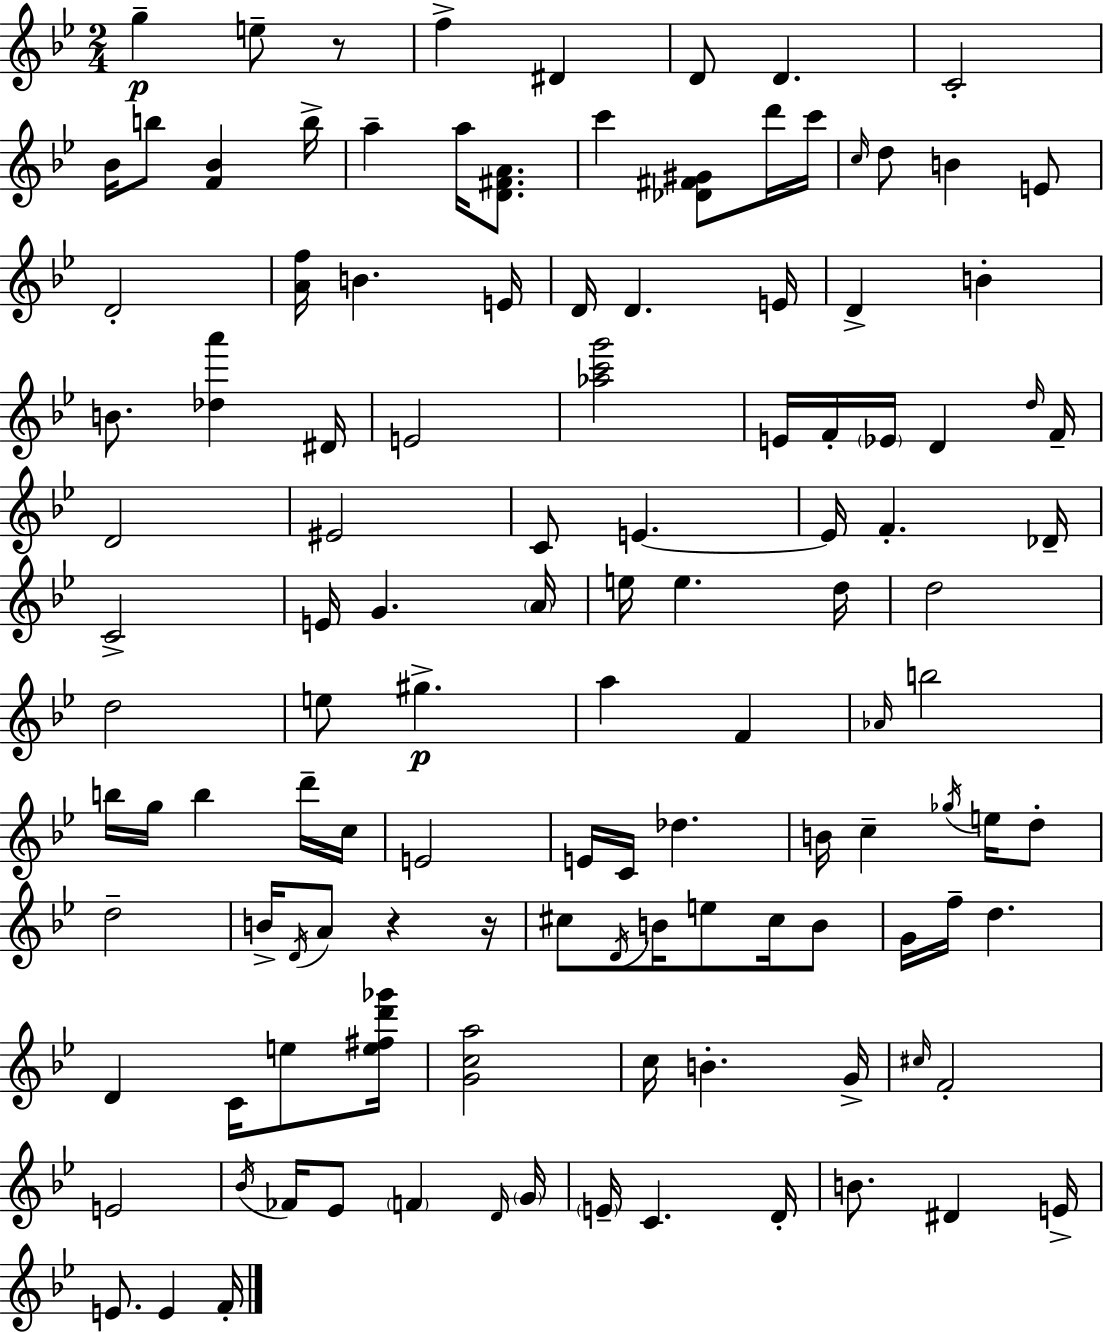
{
  \clef treble
  \numericTimeSignature
  \time 2/4
  \key g \minor
  g''4--\p e''8-- r8 | f''4-> dis'4 | d'8 d'4. | c'2-. | \break bes'16 b''8 <f' bes'>4 b''16-> | a''4-- a''16 <d' fis' a'>8. | c'''4 <des' fis' gis'>8 d'''16 c'''16 | \grace { c''16 } d''8 b'4 e'8 | \break d'2-. | <a' f''>16 b'4. e'16 | d'16 d'4. e'16 | d'4-> b'4-. | \break b'8. <des'' a'''>4 dis'16 | e'2 | <aes'' c''' g'''>2 | e'16 f'16-. \parenthesize ees'16 d'4 \grace { d''16 } f'16-- | \break d'2 | eis'2 | c'8 e'4.~ | e'16 f'4.-. des'16-- | \break c'2-> | e'16 g'4. \parenthesize a'16 | e''16 e''4. d''16 | d''2 | \break d''2 | e''8 gis''4.->\p | a''4 f'4 | \grace { aes'16 } b''2 | \break b''16 g''16 b''4 d'''16-- c''16 | e'2 | e'16 c'16 des''4. | b'16 c''4-- \acciaccatura { ges''16 } e''16 d''8-. | \break d''2-- | b'16-> \acciaccatura { d'16 } a'8 r4 r16 | cis''8 \acciaccatura { d'16 } b'16 e''8 cis''16 b'8 | g'16 f''16-- d''4. | \break d'4 c'16 e''8 <e'' fis'' d''' ges'''>16 | <g' c'' a''>2 | c''16 b'4.-. g'16-> | \grace { cis''16 } f'2-. | \break e'2 | \acciaccatura { bes'16 } fes'16 ees'8 \parenthesize f'4 \grace { d'16 } \parenthesize g'16 | \parenthesize e'16-- c'4. d'16-. | b'8. dis'4 e'16-> | \break e'8. e'4 f'16-. | \bar "|."
}